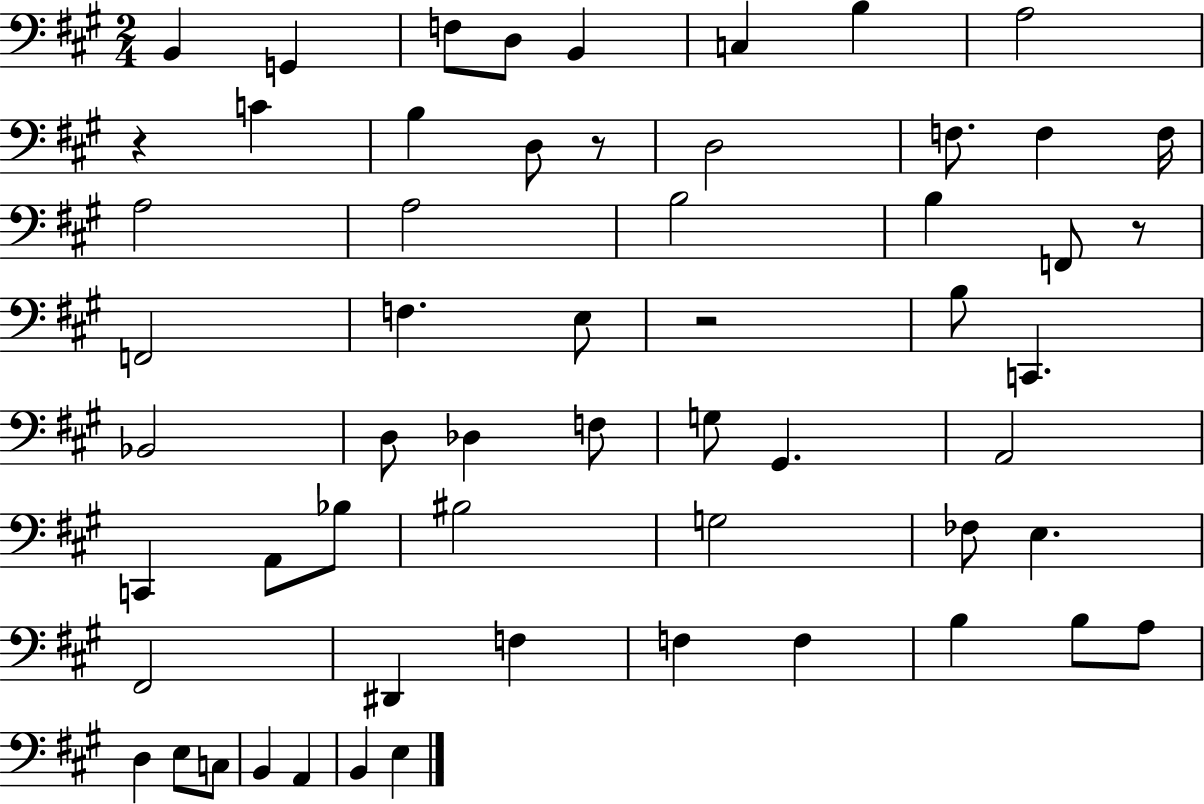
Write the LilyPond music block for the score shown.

{
  \clef bass
  \numericTimeSignature
  \time 2/4
  \key a \major
  b,4 g,4 | f8 d8 b,4 | c4 b4 | a2 | \break r4 c'4 | b4 d8 r8 | d2 | f8. f4 f16 | \break a2 | a2 | b2 | b4 f,8 r8 | \break f,2 | f4. e8 | r2 | b8 c,4. | \break bes,2 | d8 des4 f8 | g8 gis,4. | a,2 | \break c,4 a,8 bes8 | bis2 | g2 | fes8 e4. | \break fis,2 | dis,4 f4 | f4 f4 | b4 b8 a8 | \break d4 e8 c8 | b,4 a,4 | b,4 e4 | \bar "|."
}